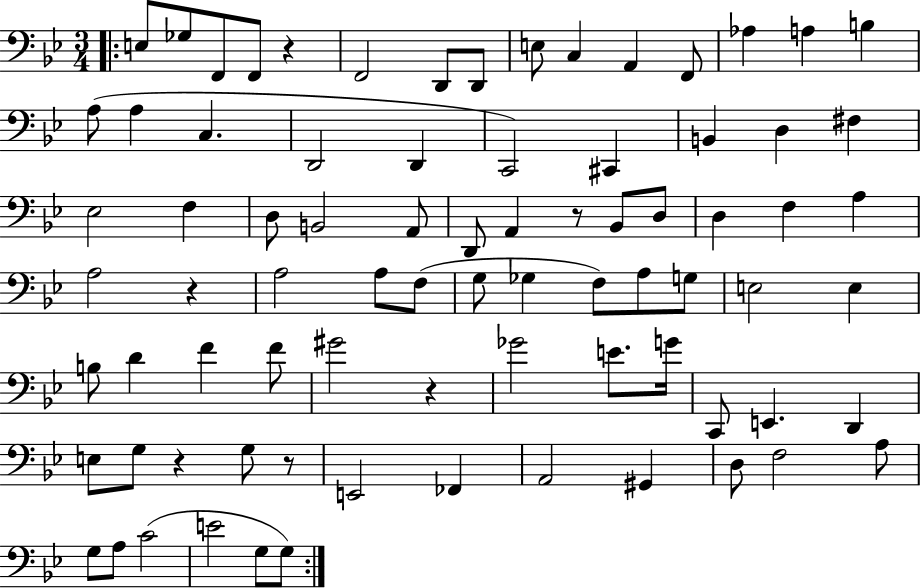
{
  \clef bass
  \numericTimeSignature
  \time 3/4
  \key bes \major
  \repeat volta 2 { \bar ".|:" e8 ges8 f,8 f,8 r4 | f,2 d,8 d,8 | e8 c4 a,4 f,8 | aes4 a4 b4 | \break a8( a4 c4. | d,2 d,4 | c,2) cis,4 | b,4 d4 fis4 | \break ees2 f4 | d8 b,2 a,8 | d,8 a,4 r8 bes,8 d8 | d4 f4 a4 | \break a2 r4 | a2 a8 f8( | g8 ges4 f8) a8 g8 | e2 e4 | \break b8 d'4 f'4 f'8 | gis'2 r4 | ges'2 e'8. g'16 | c,8 e,4. d,4 | \break e8 g8 r4 g8 r8 | e,2 fes,4 | a,2 gis,4 | d8 f2 a8 | \break g8 a8 c'2( | e'2 g8 g8) | }
}